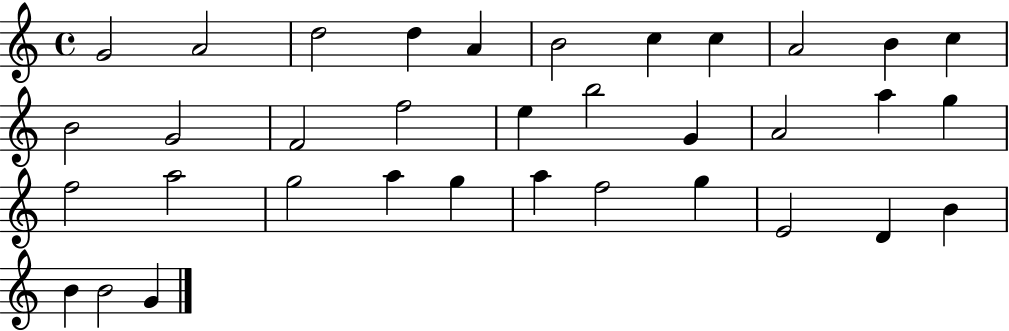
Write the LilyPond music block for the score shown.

{
  \clef treble
  \time 4/4
  \defaultTimeSignature
  \key c \major
  g'2 a'2 | d''2 d''4 a'4 | b'2 c''4 c''4 | a'2 b'4 c''4 | \break b'2 g'2 | f'2 f''2 | e''4 b''2 g'4 | a'2 a''4 g''4 | \break f''2 a''2 | g''2 a''4 g''4 | a''4 f''2 g''4 | e'2 d'4 b'4 | \break b'4 b'2 g'4 | \bar "|."
}